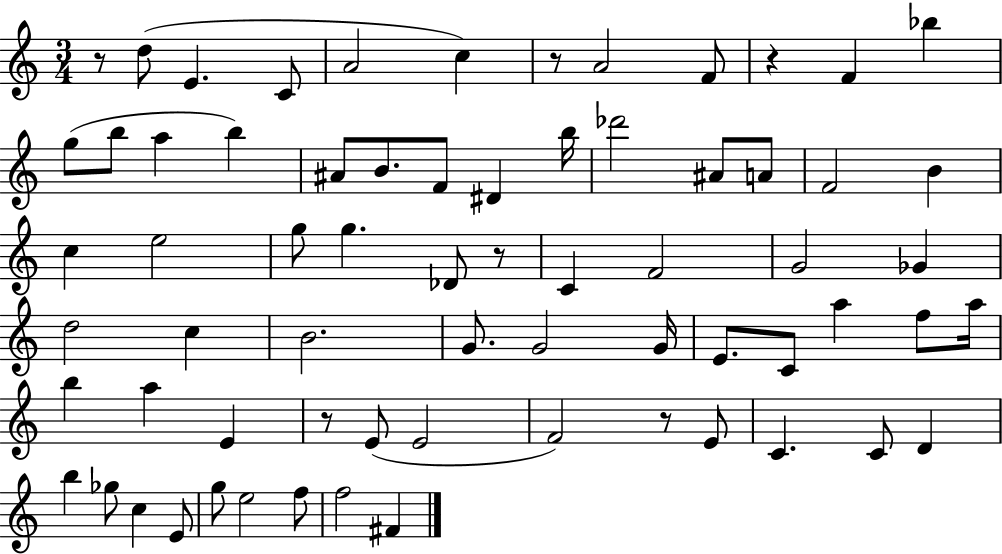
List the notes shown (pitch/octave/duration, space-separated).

R/e D5/e E4/q. C4/e A4/h C5/q R/e A4/h F4/e R/q F4/q Bb5/q G5/e B5/e A5/q B5/q A#4/e B4/e. F4/e D#4/q B5/s Db6/h A#4/e A4/e F4/h B4/q C5/q E5/h G5/e G5/q. Db4/e R/e C4/q F4/h G4/h Gb4/q D5/h C5/q B4/h. G4/e. G4/h G4/s E4/e. C4/e A5/q F5/e A5/s B5/q A5/q E4/q R/e E4/e E4/h F4/h R/e E4/e C4/q. C4/e D4/q B5/q Gb5/e C5/q E4/e G5/e E5/h F5/e F5/h F#4/q